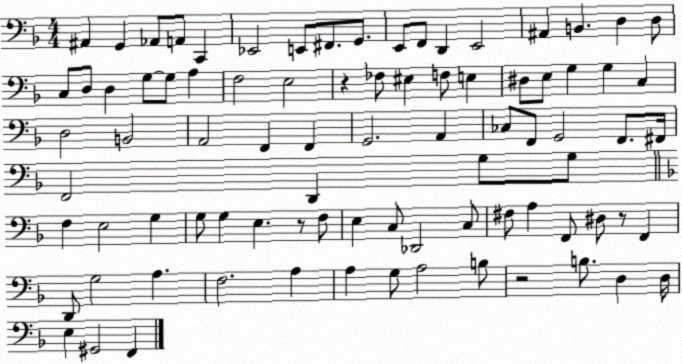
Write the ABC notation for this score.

X:1
T:
M:4/4
L:1/8
K:F clef=bass
^A,,2 G,,2 _A,, =A,, C,,2 | _E,,4 =E,, ^F,,3/2 G,,3/2 | E,, F,, D,,2 E,,4 | ^A,,2 =B,,3 D,2 D, |
C, D, D,2 G,- G, A,2 | F,4 E,4 | z2 _F, ^E,2 =F, =E,2 | ^D, E, G,2 G,2 C,2 |
D,4 =B,,4 | A,,4 F,,2 F,,2 | G,,6 A,,2 | _C, F,, G,,4 F,,3/2 ^F,,/2 |
F,,4 D,,2 G, G, ||
K:F clef=bass
F,2 E,4 G,2 | G, G,2 E,3 z F, | E,2 C, _D,,4 C, | ^F, A,2 =F,, ^D, z =F,,2 |
D,, G,4 A,3 | F,6 A,2 | A,2 G, A,4 =B, | z4 =B,3/2 D,2 D,/2 |
E,2 ^G,,4 F,,2 |]